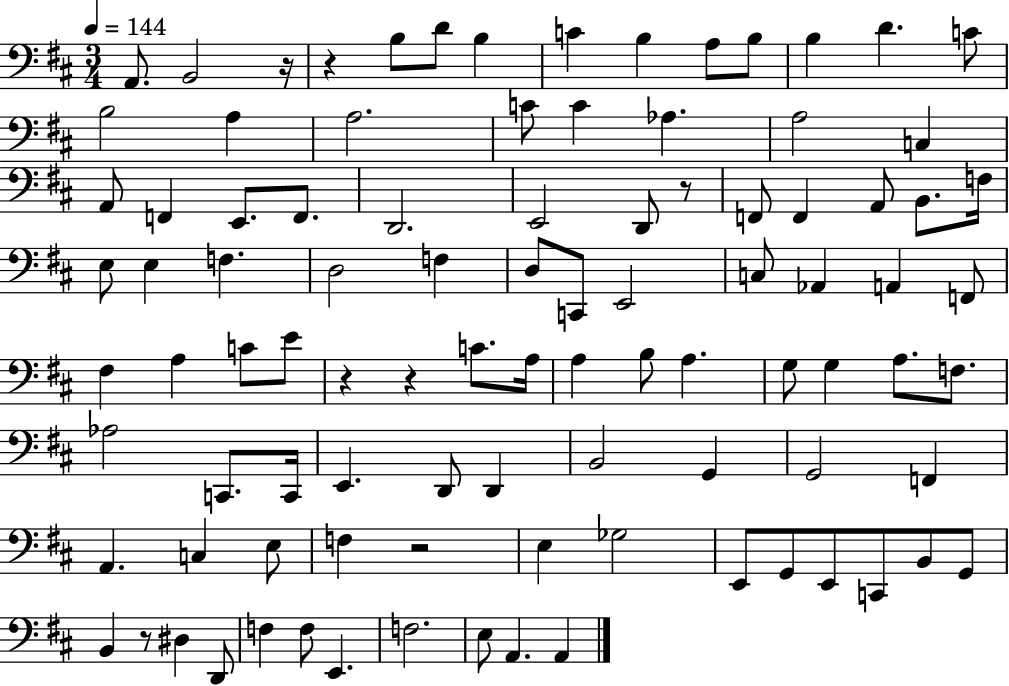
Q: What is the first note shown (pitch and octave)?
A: A2